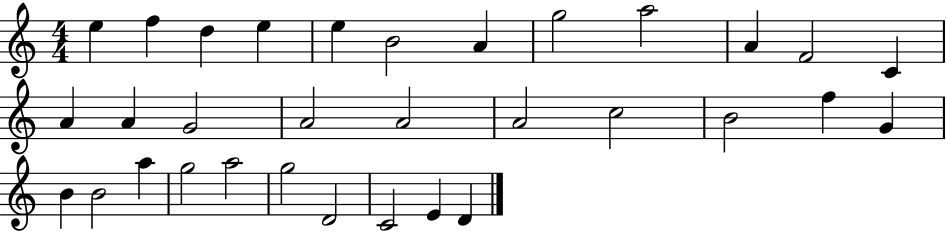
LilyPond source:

{
  \clef treble
  \numericTimeSignature
  \time 4/4
  \key c \major
  e''4 f''4 d''4 e''4 | e''4 b'2 a'4 | g''2 a''2 | a'4 f'2 c'4 | \break a'4 a'4 g'2 | a'2 a'2 | a'2 c''2 | b'2 f''4 g'4 | \break b'4 b'2 a''4 | g''2 a''2 | g''2 d'2 | c'2 e'4 d'4 | \break \bar "|."
}